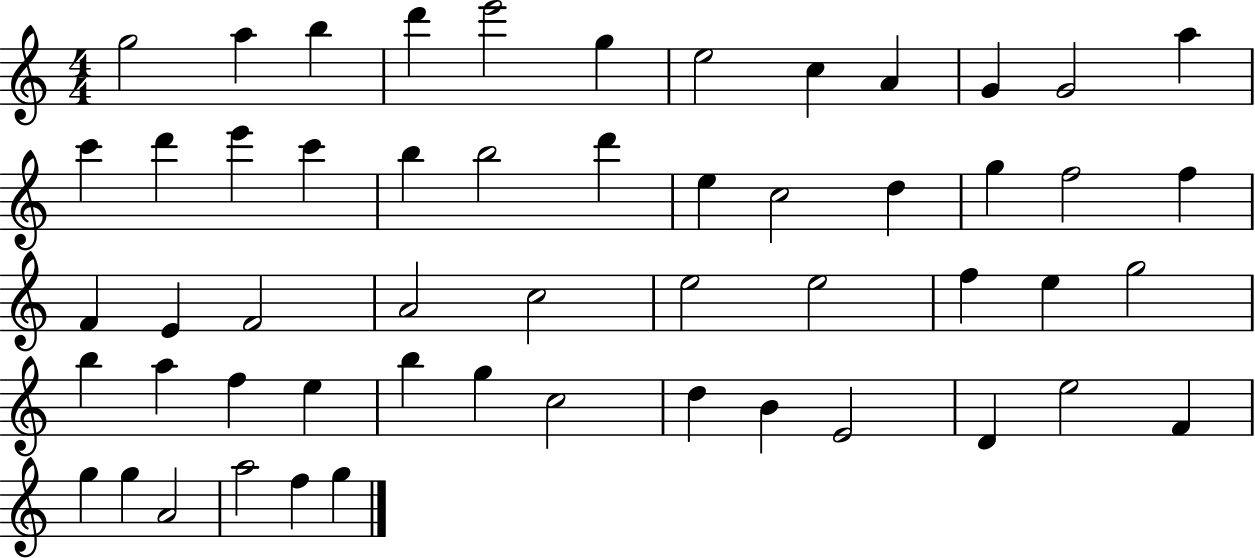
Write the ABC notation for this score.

X:1
T:
M:4/4
L:1/8
K:C
g4 a2 b2 | d'2 e'4 g2 | e4 c2 A2 | G2 G4 a2 |
c'2 d'2 e'2 c'2 | b2 b4 d'2 | e2 c4 d2 | g2 f4 f2 |
F2 E2 F4 | A4 c4 | e4 e4 | f2 e2 g4 |
b2 a2 f2 e2 | b2 g2 c4 | d2 B2 E4 | D2 e4 F2 |
g2 g2 A4 | a4 f2 g2 |]